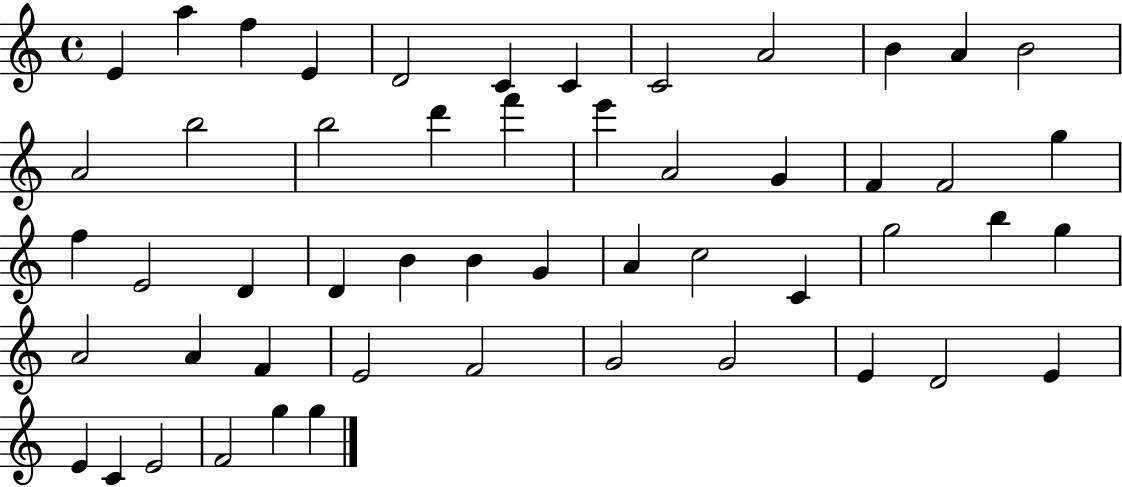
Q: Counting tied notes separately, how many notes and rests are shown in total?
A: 52